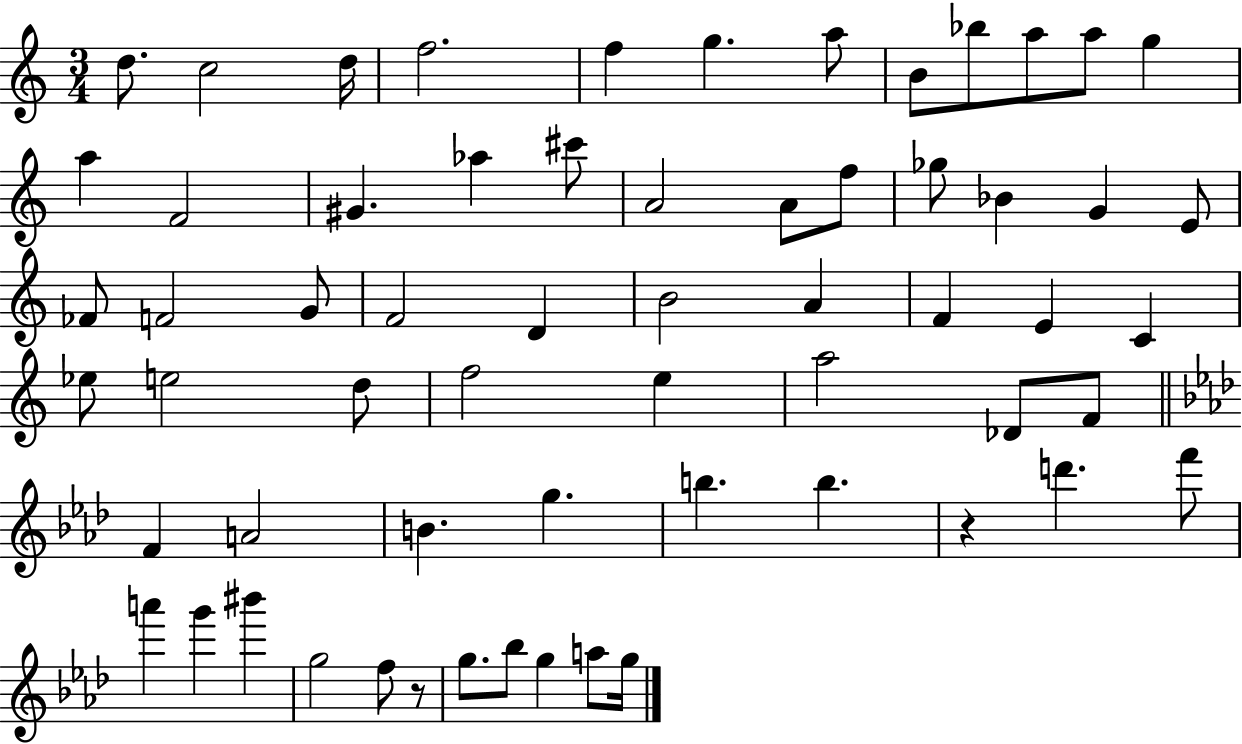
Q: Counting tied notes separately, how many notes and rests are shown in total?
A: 62